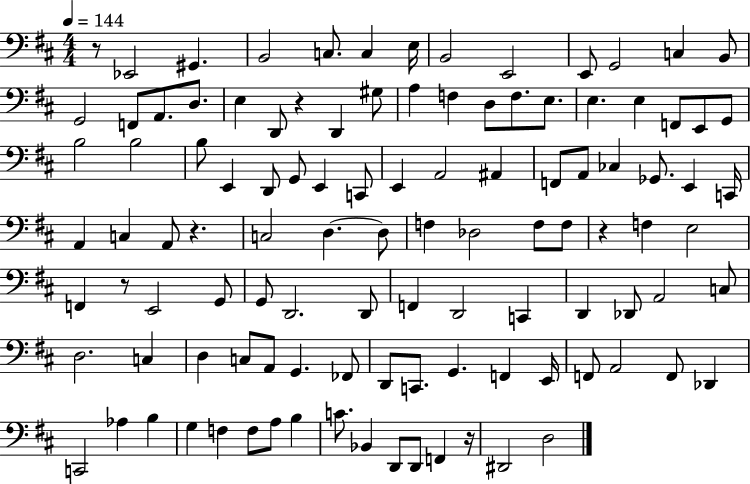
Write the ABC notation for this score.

X:1
T:
M:4/4
L:1/8
Q:1/4=144
K:D clef=bass
z _E,,4 ^G,,3 | B,,4 =C,3/2 =C,2 E,/2 | B,,4 E,,4 | E,, G,,4 =C,2 B,, |
G,,4 =F,, A,,3/2 D,3/2 | E,2 D,, z2 D,,2 ^G, | A,2 =F,2 D, =F,3/2 E,3/2 | E,3 E,2 =F,, E,, G,, |
B,4 B,4 | B, E,,2 D,, G,, E,,2 =C,, | E,,2 A,,4 ^A,,2 | =F,, A,, _C,2 _G,,3/2 E,,2 =C,,/2 |
A,,2 =C,2 A,, z3 | =C,4 D,3- D, | =F,2 _D,4 =F, =F, | z2 =F,2 E,4 |
=F,,2 z E,,4 G,, | G,, D,,6 D,, | =F,,2 D,,4 =C,,2 | D,,2 _D,, A,,4 =C, |
D,6 =C,2 | D,2 =C, A,, G,,3 _F,, | D,, =C,,3/2 G,,3 =F,,2 E,,/2 | =F,, A,,4 =F,, _D,,2 |
=C,,4 _A,2 B,2 | G,2 =F,2 =F, A, B,2 | =C3/2 _B,,2 D,, D,, =F,,2 z/2 | ^D,,4 =D,4 |]